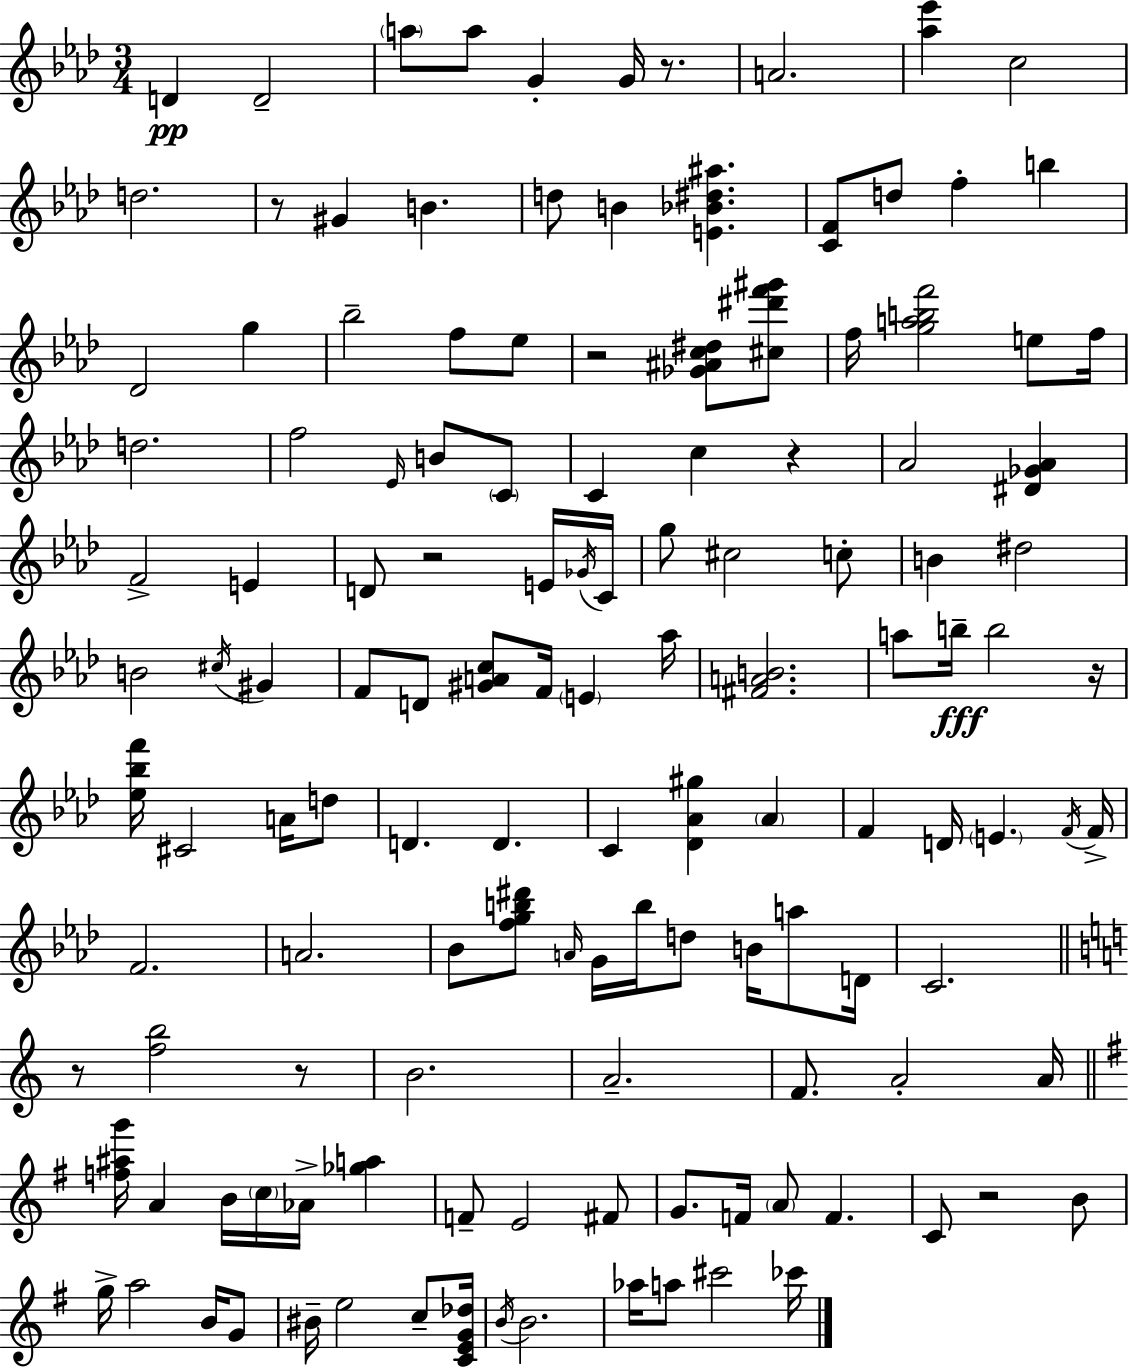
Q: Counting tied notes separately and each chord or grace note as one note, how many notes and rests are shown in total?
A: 133